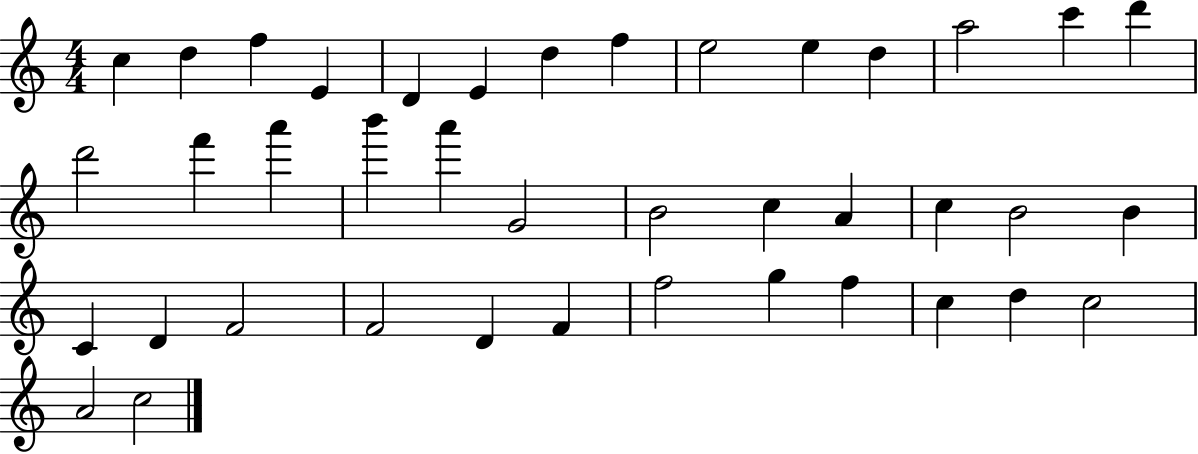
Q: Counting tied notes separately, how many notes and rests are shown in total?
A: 40